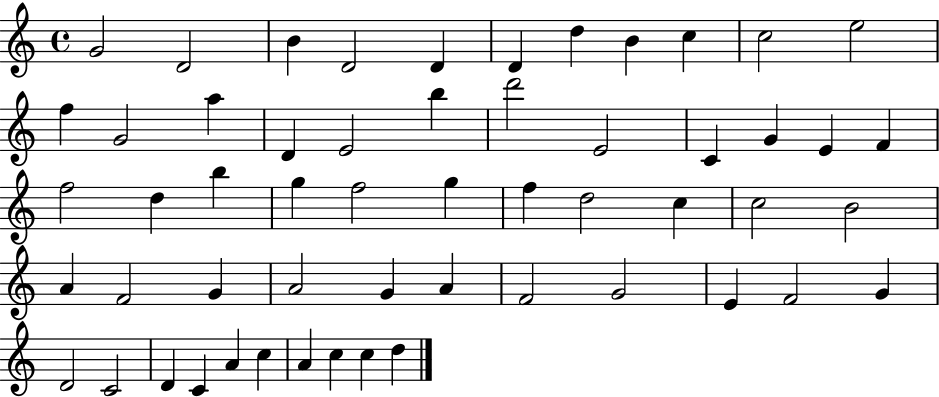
{
  \clef treble
  \time 4/4
  \defaultTimeSignature
  \key c \major
  g'2 d'2 | b'4 d'2 d'4 | d'4 d''4 b'4 c''4 | c''2 e''2 | \break f''4 g'2 a''4 | d'4 e'2 b''4 | d'''2 e'2 | c'4 g'4 e'4 f'4 | \break f''2 d''4 b''4 | g''4 f''2 g''4 | f''4 d''2 c''4 | c''2 b'2 | \break a'4 f'2 g'4 | a'2 g'4 a'4 | f'2 g'2 | e'4 f'2 g'4 | \break d'2 c'2 | d'4 c'4 a'4 c''4 | a'4 c''4 c''4 d''4 | \bar "|."
}